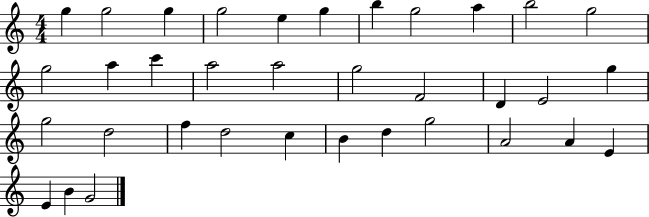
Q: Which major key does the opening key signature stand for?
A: C major